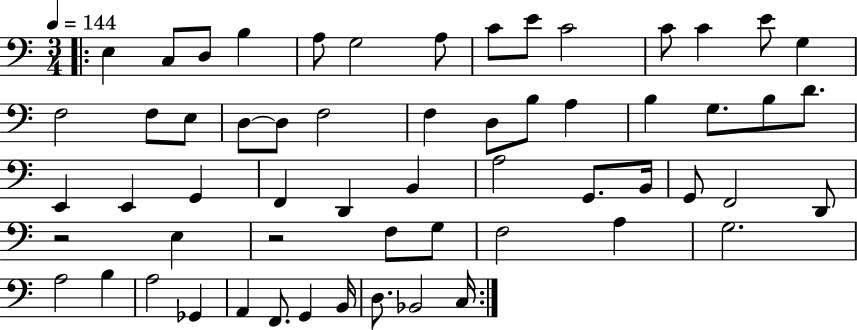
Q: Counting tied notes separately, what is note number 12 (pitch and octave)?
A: C4